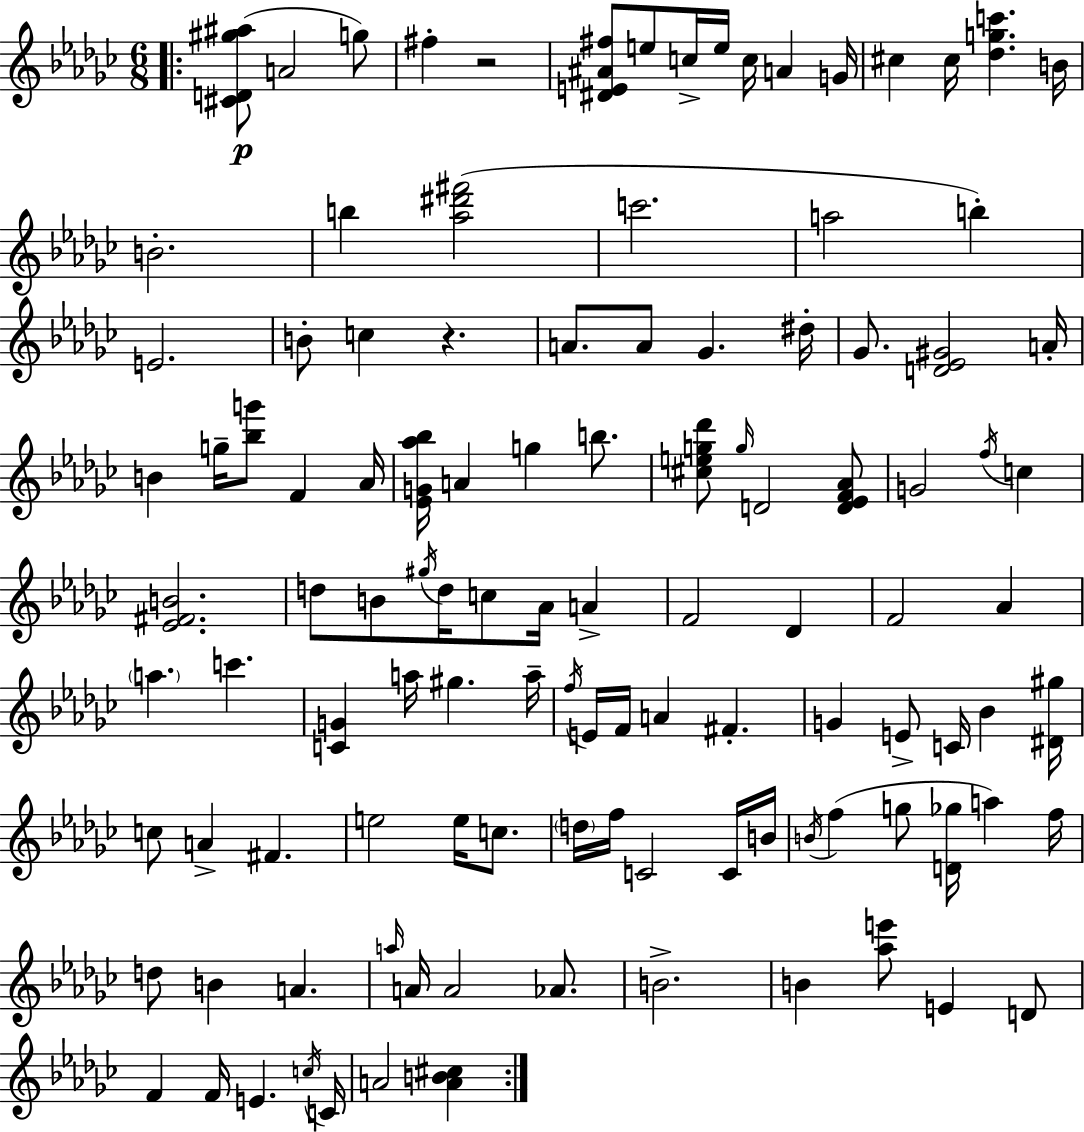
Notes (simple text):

[C#4,D4,G#5,A#5]/e A4/h G5/e F#5/q R/h [D#4,E4,A#4,F#5]/e E5/e C5/s E5/s C5/s A4/q G4/s C#5/q C#5/s [Db5,G5,C6]/q. B4/s B4/h. B5/q [Ab5,D#6,F#6]/h C6/h. A5/h B5/q E4/h. B4/e C5/q R/q. A4/e. A4/e Gb4/q. D#5/s Gb4/e. [D4,Eb4,G#4]/h A4/s B4/q G5/s [Bb5,G6]/e F4/q Ab4/s [Eb4,G4,Ab5,Bb5]/s A4/q G5/q B5/e. [C#5,E5,G5,Db6]/e {G5/s} D4/h [D4,Eb4,F4,Ab4]/e G4/h {F5/s} C5/q [Eb4,F#4,B4]/h. D5/e B4/e {G#5/s} D5/s C5/e Ab4/s A4/q F4/h Db4/q F4/h Ab4/q A5/q. C6/q. [C4,G4]/q A5/s G#5/q. A5/s {F5/s} E4/s F4/s A4/q F#4/q. G4/q E4/e C4/s Bb4/q [D#4,G#5]/s C5/e A4/q F#4/q. E5/h E5/s C5/e. D5/s F5/s C4/h C4/s B4/s {B4/s} F5/q G5/e [D4,Gb5]/s A5/q F5/s D5/e B4/q A4/q. {A5/s} A4/s A4/h Ab4/e. B4/h. B4/q [Ab5,E6]/e E4/q D4/e F4/q F4/s E4/q. {C5/s} C4/s A4/h [A4,B4,C#5]/q